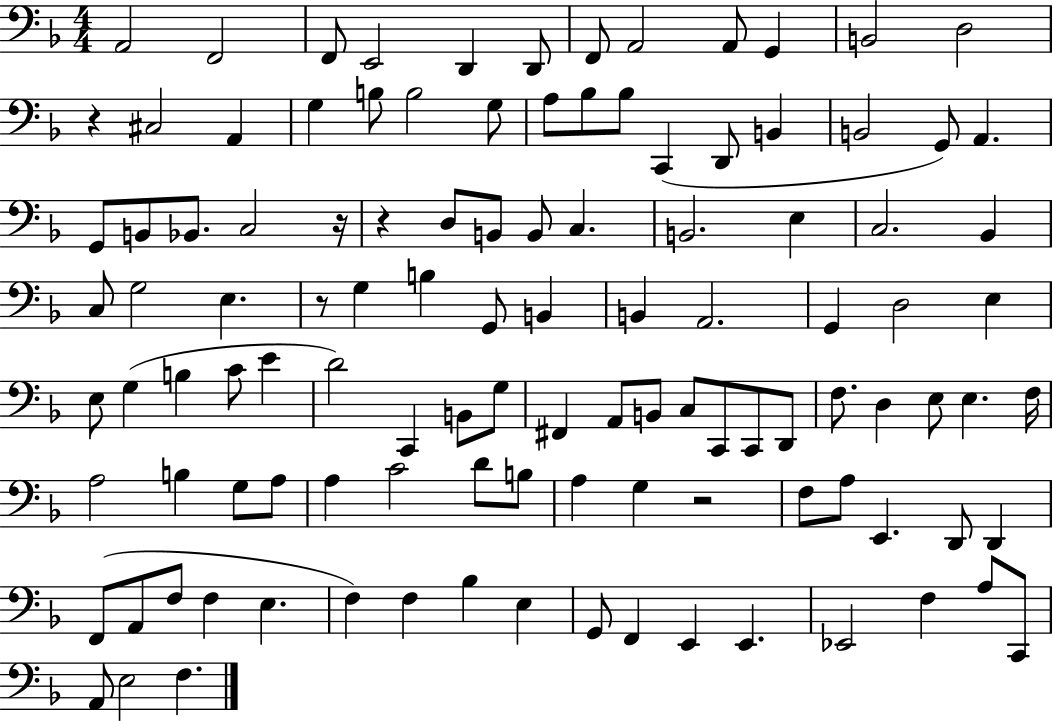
X:1
T:
M:4/4
L:1/8
K:F clef=bass
A,,4 F,,4 | F,, E,,4 D,,2 D,, | F,, A,,4 A,, G,,2 | =B,,4 D,4 |
z2 ^C,4 A,,2 | G,2 =B, =B,4 G, | A, B, B, (C,,2 D,, =B,,2 | =B,,4 G,,) A,,3 |
G,, =B,, _B,,3/2 C,4 z/2 | z2 D, =B,, =B,, C,3 | =B,,6 E,2 | C,6 B,,2 |
C, G,4 E,3 | z G,2 =B,2 G,, =B,,2 | =B,,2 A,,6 | G,,2 D,4 E,2 |
E, (G,2 =B,2 C E2 | D4) C,,2 =B,, G, | ^F,,2 A,, =B,, C, C,, C,, D,, | F,3/2 D,2 E, E,3 F,/2 |
A,4 =B,2 G, A, | A,2 C4 D =B, | A,2 G,2 z4 | F, A, E,,3 D,, D,,2 |
(F,, A,, F, F,2 E,3 | F,2) F,2 B,2 E,2 | G,, F,,2 E,,2 E,,3 | _E,,4 F,2 A, C,, |
A,, E,4 F,3 |]